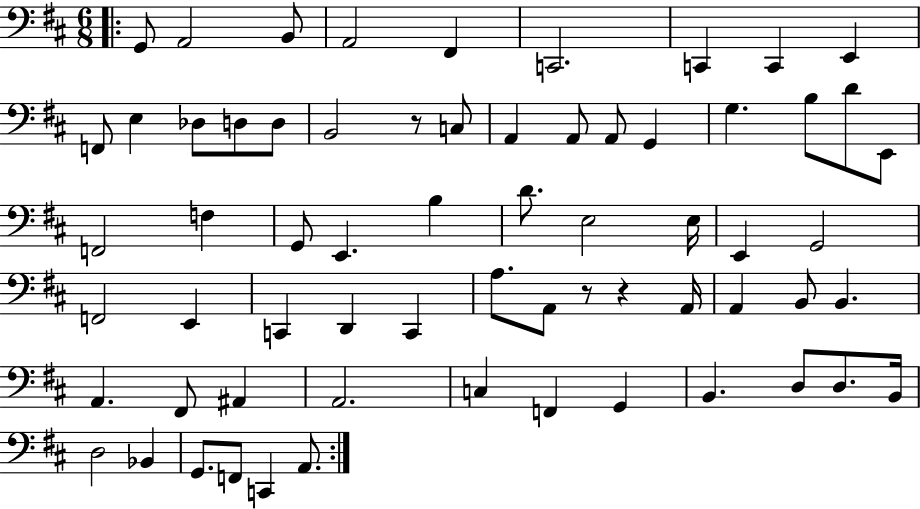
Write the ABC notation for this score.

X:1
T:
M:6/8
L:1/8
K:D clef=bass
|: G,, A,,4 B,, | A,,4 F,,2 | =C,,6 | =C,,2 =C,,2 E,,2 |
=F,, E,2 _D, =D, =D, | B,,4 z =C, | A,,2 A,, A,, G,,2 | G,3 B, D E,, |
=F,,4 =F,2 | G,, E,,3 B,2 | D3/2 E,4 E,/2 | E,,2 G,,4 |
=F,,4 E,,2 | =C,,2 D,,2 =C,,2 | A,3/2 A,, z z2 A,,/2 | A,,2 B,, B,,3 |
A,,3 F,, ^A,,2 | A,,6 | =C,2 =F,,2 G,,2 | B,,3 D, D,3/2 B,,/2 |
D,4 _B,,2 | G,,3/2 =F,, =C,,2 A,,3/2 :|